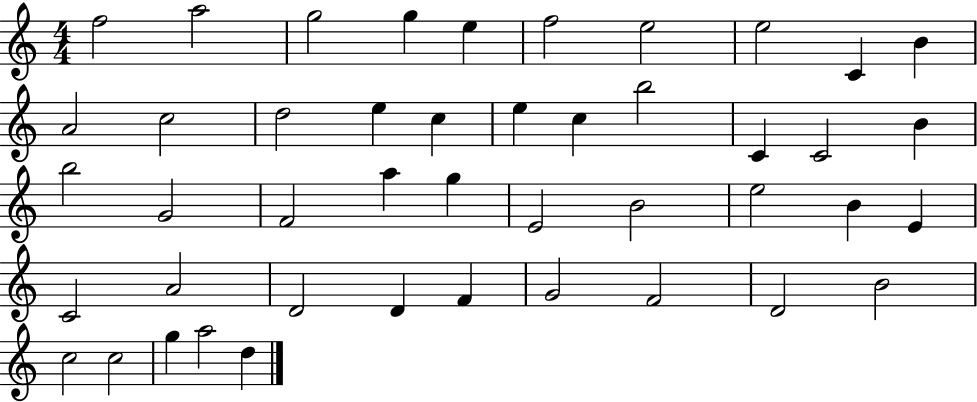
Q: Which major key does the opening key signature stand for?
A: C major